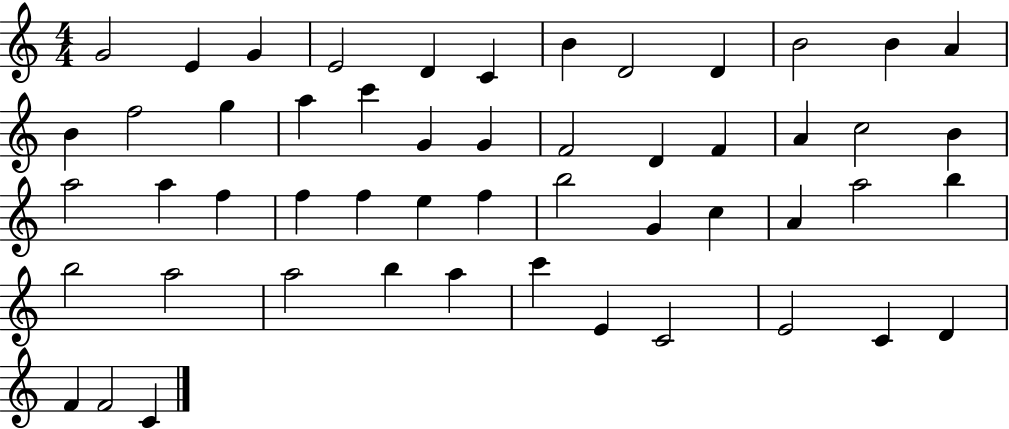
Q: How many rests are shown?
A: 0